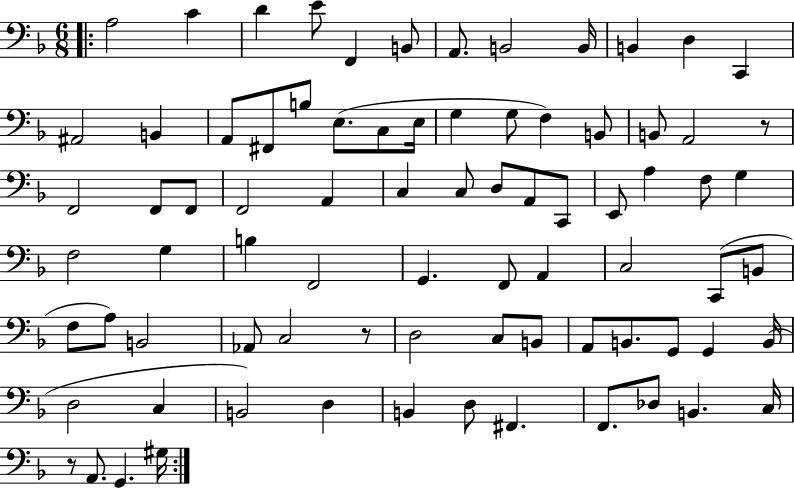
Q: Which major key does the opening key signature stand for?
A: F major